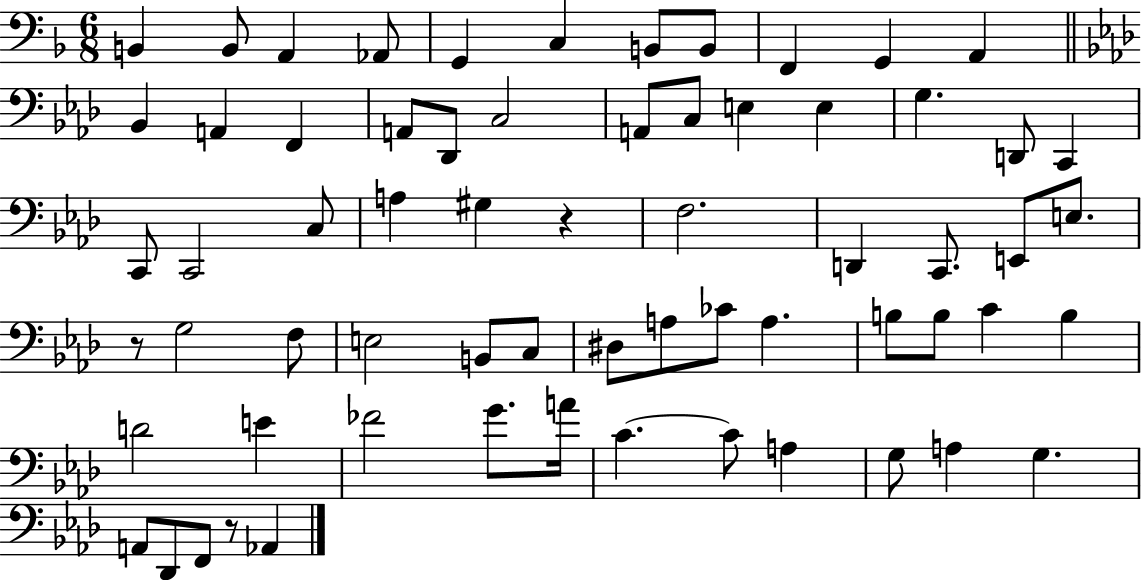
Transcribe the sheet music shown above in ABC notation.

X:1
T:
M:6/8
L:1/8
K:F clef=bass
=B,,2 =B,, A,,2 _A,, | G,,2 C,2 =B,, =B,, | F,,2 G,,2 A,,2 ||
K:Ab clef=bass
B,,2 =A,,2 F,,2 | =A,, D,, C,4 | =A,, C, =E,2 =E,2 | G,3 =D,, C,,2 |
C,, C,,4 C, | =A,2 ^G,2 z2 | F,6 | =D,,2 C,,3/2 =E,, =E,3/2 |
z G,4 F, | =E,4 =B,, C, | ^D, =A, _C =A,3 | =B, =B, C2 =B,2 |
=D4 =E2 | _F4 G3/2 =A/2 | C3- C =A,2 | G, =A,2 G,3 |
=A,, D,, F,, z _A,,2 |]